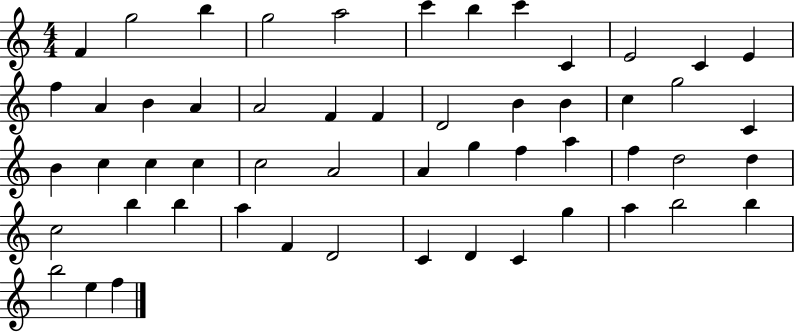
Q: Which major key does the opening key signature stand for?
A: C major